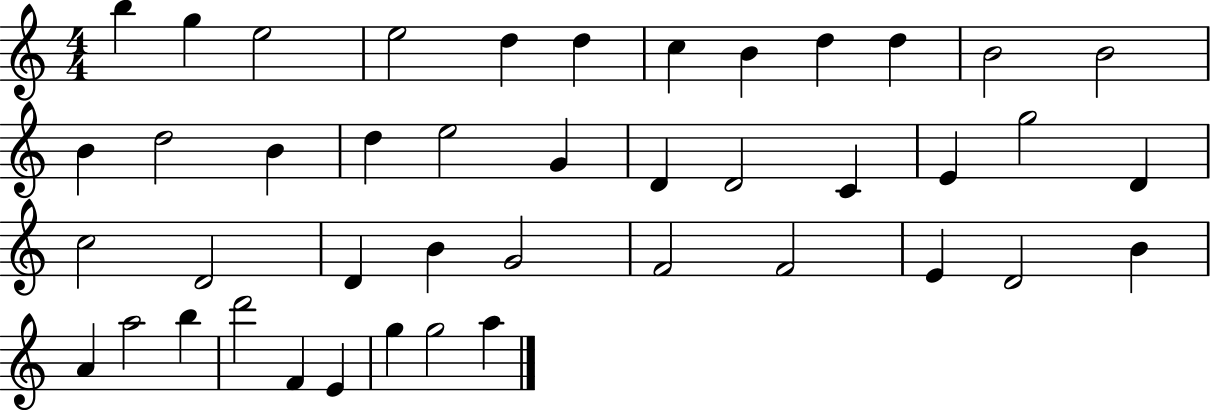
{
  \clef treble
  \numericTimeSignature
  \time 4/4
  \key c \major
  b''4 g''4 e''2 | e''2 d''4 d''4 | c''4 b'4 d''4 d''4 | b'2 b'2 | \break b'4 d''2 b'4 | d''4 e''2 g'4 | d'4 d'2 c'4 | e'4 g''2 d'4 | \break c''2 d'2 | d'4 b'4 g'2 | f'2 f'2 | e'4 d'2 b'4 | \break a'4 a''2 b''4 | d'''2 f'4 e'4 | g''4 g''2 a''4 | \bar "|."
}